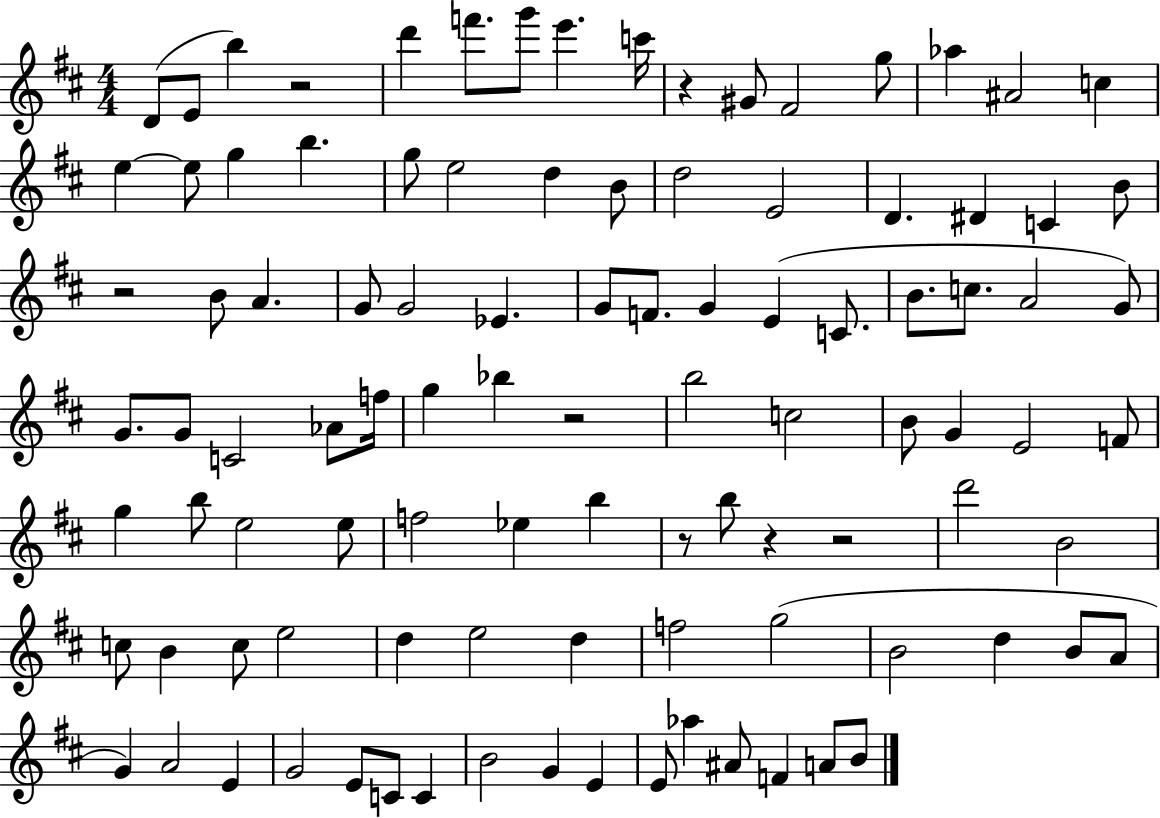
{
  \clef treble
  \numericTimeSignature
  \time 4/4
  \key d \major
  d'8( e'8 b''4) r2 | d'''4 f'''8. g'''8 e'''4. c'''16 | r4 gis'8 fis'2 g''8 | aes''4 ais'2 c''4 | \break e''4~ e''8 g''4 b''4. | g''8 e''2 d''4 b'8 | d''2 e'2 | d'4. dis'4 c'4 b'8 | \break r2 b'8 a'4. | g'8 g'2 ees'4. | g'8 f'8. g'4 e'4( c'8. | b'8. c''8. a'2 g'8) | \break g'8. g'8 c'2 aes'8 f''16 | g''4 bes''4 r2 | b''2 c''2 | b'8 g'4 e'2 f'8 | \break g''4 b''8 e''2 e''8 | f''2 ees''4 b''4 | r8 b''8 r4 r2 | d'''2 b'2 | \break c''8 b'4 c''8 e''2 | d''4 e''2 d''4 | f''2 g''2( | b'2 d''4 b'8 a'8 | \break g'4) a'2 e'4 | g'2 e'8 c'8 c'4 | b'2 g'4 e'4 | e'8 aes''4 ais'8 f'4 a'8 b'8 | \break \bar "|."
}